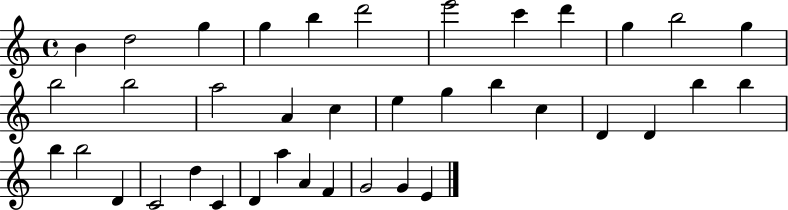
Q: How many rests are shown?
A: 0